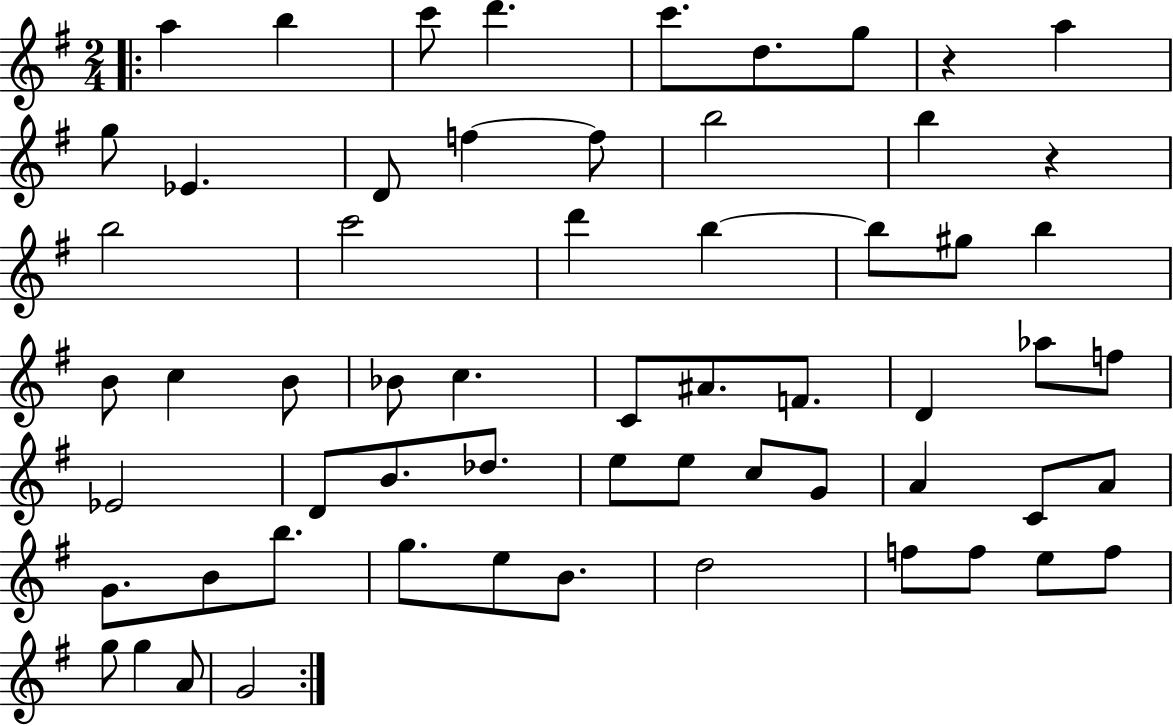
X:1
T:
M:2/4
L:1/8
K:G
|: a2 b2 | c' d'3 | c'3/2 d3/2 g | z2 a2 |
g _E3 | D =f2- =f | b4 | b2 z2 |
b4 | c'4 | d'2 b2- | b ^g b2 |
B c2 B | _B c3 | C ^A3/2 =F3/2 | D2 _a =f |
_E4 | D B3/2 _d3/2 | e e c G | A2 C A |
G3/2 B b3/2 | g3/2 e B3/2 | d4 | =f =f e =f |
g g2 A | G4 :|